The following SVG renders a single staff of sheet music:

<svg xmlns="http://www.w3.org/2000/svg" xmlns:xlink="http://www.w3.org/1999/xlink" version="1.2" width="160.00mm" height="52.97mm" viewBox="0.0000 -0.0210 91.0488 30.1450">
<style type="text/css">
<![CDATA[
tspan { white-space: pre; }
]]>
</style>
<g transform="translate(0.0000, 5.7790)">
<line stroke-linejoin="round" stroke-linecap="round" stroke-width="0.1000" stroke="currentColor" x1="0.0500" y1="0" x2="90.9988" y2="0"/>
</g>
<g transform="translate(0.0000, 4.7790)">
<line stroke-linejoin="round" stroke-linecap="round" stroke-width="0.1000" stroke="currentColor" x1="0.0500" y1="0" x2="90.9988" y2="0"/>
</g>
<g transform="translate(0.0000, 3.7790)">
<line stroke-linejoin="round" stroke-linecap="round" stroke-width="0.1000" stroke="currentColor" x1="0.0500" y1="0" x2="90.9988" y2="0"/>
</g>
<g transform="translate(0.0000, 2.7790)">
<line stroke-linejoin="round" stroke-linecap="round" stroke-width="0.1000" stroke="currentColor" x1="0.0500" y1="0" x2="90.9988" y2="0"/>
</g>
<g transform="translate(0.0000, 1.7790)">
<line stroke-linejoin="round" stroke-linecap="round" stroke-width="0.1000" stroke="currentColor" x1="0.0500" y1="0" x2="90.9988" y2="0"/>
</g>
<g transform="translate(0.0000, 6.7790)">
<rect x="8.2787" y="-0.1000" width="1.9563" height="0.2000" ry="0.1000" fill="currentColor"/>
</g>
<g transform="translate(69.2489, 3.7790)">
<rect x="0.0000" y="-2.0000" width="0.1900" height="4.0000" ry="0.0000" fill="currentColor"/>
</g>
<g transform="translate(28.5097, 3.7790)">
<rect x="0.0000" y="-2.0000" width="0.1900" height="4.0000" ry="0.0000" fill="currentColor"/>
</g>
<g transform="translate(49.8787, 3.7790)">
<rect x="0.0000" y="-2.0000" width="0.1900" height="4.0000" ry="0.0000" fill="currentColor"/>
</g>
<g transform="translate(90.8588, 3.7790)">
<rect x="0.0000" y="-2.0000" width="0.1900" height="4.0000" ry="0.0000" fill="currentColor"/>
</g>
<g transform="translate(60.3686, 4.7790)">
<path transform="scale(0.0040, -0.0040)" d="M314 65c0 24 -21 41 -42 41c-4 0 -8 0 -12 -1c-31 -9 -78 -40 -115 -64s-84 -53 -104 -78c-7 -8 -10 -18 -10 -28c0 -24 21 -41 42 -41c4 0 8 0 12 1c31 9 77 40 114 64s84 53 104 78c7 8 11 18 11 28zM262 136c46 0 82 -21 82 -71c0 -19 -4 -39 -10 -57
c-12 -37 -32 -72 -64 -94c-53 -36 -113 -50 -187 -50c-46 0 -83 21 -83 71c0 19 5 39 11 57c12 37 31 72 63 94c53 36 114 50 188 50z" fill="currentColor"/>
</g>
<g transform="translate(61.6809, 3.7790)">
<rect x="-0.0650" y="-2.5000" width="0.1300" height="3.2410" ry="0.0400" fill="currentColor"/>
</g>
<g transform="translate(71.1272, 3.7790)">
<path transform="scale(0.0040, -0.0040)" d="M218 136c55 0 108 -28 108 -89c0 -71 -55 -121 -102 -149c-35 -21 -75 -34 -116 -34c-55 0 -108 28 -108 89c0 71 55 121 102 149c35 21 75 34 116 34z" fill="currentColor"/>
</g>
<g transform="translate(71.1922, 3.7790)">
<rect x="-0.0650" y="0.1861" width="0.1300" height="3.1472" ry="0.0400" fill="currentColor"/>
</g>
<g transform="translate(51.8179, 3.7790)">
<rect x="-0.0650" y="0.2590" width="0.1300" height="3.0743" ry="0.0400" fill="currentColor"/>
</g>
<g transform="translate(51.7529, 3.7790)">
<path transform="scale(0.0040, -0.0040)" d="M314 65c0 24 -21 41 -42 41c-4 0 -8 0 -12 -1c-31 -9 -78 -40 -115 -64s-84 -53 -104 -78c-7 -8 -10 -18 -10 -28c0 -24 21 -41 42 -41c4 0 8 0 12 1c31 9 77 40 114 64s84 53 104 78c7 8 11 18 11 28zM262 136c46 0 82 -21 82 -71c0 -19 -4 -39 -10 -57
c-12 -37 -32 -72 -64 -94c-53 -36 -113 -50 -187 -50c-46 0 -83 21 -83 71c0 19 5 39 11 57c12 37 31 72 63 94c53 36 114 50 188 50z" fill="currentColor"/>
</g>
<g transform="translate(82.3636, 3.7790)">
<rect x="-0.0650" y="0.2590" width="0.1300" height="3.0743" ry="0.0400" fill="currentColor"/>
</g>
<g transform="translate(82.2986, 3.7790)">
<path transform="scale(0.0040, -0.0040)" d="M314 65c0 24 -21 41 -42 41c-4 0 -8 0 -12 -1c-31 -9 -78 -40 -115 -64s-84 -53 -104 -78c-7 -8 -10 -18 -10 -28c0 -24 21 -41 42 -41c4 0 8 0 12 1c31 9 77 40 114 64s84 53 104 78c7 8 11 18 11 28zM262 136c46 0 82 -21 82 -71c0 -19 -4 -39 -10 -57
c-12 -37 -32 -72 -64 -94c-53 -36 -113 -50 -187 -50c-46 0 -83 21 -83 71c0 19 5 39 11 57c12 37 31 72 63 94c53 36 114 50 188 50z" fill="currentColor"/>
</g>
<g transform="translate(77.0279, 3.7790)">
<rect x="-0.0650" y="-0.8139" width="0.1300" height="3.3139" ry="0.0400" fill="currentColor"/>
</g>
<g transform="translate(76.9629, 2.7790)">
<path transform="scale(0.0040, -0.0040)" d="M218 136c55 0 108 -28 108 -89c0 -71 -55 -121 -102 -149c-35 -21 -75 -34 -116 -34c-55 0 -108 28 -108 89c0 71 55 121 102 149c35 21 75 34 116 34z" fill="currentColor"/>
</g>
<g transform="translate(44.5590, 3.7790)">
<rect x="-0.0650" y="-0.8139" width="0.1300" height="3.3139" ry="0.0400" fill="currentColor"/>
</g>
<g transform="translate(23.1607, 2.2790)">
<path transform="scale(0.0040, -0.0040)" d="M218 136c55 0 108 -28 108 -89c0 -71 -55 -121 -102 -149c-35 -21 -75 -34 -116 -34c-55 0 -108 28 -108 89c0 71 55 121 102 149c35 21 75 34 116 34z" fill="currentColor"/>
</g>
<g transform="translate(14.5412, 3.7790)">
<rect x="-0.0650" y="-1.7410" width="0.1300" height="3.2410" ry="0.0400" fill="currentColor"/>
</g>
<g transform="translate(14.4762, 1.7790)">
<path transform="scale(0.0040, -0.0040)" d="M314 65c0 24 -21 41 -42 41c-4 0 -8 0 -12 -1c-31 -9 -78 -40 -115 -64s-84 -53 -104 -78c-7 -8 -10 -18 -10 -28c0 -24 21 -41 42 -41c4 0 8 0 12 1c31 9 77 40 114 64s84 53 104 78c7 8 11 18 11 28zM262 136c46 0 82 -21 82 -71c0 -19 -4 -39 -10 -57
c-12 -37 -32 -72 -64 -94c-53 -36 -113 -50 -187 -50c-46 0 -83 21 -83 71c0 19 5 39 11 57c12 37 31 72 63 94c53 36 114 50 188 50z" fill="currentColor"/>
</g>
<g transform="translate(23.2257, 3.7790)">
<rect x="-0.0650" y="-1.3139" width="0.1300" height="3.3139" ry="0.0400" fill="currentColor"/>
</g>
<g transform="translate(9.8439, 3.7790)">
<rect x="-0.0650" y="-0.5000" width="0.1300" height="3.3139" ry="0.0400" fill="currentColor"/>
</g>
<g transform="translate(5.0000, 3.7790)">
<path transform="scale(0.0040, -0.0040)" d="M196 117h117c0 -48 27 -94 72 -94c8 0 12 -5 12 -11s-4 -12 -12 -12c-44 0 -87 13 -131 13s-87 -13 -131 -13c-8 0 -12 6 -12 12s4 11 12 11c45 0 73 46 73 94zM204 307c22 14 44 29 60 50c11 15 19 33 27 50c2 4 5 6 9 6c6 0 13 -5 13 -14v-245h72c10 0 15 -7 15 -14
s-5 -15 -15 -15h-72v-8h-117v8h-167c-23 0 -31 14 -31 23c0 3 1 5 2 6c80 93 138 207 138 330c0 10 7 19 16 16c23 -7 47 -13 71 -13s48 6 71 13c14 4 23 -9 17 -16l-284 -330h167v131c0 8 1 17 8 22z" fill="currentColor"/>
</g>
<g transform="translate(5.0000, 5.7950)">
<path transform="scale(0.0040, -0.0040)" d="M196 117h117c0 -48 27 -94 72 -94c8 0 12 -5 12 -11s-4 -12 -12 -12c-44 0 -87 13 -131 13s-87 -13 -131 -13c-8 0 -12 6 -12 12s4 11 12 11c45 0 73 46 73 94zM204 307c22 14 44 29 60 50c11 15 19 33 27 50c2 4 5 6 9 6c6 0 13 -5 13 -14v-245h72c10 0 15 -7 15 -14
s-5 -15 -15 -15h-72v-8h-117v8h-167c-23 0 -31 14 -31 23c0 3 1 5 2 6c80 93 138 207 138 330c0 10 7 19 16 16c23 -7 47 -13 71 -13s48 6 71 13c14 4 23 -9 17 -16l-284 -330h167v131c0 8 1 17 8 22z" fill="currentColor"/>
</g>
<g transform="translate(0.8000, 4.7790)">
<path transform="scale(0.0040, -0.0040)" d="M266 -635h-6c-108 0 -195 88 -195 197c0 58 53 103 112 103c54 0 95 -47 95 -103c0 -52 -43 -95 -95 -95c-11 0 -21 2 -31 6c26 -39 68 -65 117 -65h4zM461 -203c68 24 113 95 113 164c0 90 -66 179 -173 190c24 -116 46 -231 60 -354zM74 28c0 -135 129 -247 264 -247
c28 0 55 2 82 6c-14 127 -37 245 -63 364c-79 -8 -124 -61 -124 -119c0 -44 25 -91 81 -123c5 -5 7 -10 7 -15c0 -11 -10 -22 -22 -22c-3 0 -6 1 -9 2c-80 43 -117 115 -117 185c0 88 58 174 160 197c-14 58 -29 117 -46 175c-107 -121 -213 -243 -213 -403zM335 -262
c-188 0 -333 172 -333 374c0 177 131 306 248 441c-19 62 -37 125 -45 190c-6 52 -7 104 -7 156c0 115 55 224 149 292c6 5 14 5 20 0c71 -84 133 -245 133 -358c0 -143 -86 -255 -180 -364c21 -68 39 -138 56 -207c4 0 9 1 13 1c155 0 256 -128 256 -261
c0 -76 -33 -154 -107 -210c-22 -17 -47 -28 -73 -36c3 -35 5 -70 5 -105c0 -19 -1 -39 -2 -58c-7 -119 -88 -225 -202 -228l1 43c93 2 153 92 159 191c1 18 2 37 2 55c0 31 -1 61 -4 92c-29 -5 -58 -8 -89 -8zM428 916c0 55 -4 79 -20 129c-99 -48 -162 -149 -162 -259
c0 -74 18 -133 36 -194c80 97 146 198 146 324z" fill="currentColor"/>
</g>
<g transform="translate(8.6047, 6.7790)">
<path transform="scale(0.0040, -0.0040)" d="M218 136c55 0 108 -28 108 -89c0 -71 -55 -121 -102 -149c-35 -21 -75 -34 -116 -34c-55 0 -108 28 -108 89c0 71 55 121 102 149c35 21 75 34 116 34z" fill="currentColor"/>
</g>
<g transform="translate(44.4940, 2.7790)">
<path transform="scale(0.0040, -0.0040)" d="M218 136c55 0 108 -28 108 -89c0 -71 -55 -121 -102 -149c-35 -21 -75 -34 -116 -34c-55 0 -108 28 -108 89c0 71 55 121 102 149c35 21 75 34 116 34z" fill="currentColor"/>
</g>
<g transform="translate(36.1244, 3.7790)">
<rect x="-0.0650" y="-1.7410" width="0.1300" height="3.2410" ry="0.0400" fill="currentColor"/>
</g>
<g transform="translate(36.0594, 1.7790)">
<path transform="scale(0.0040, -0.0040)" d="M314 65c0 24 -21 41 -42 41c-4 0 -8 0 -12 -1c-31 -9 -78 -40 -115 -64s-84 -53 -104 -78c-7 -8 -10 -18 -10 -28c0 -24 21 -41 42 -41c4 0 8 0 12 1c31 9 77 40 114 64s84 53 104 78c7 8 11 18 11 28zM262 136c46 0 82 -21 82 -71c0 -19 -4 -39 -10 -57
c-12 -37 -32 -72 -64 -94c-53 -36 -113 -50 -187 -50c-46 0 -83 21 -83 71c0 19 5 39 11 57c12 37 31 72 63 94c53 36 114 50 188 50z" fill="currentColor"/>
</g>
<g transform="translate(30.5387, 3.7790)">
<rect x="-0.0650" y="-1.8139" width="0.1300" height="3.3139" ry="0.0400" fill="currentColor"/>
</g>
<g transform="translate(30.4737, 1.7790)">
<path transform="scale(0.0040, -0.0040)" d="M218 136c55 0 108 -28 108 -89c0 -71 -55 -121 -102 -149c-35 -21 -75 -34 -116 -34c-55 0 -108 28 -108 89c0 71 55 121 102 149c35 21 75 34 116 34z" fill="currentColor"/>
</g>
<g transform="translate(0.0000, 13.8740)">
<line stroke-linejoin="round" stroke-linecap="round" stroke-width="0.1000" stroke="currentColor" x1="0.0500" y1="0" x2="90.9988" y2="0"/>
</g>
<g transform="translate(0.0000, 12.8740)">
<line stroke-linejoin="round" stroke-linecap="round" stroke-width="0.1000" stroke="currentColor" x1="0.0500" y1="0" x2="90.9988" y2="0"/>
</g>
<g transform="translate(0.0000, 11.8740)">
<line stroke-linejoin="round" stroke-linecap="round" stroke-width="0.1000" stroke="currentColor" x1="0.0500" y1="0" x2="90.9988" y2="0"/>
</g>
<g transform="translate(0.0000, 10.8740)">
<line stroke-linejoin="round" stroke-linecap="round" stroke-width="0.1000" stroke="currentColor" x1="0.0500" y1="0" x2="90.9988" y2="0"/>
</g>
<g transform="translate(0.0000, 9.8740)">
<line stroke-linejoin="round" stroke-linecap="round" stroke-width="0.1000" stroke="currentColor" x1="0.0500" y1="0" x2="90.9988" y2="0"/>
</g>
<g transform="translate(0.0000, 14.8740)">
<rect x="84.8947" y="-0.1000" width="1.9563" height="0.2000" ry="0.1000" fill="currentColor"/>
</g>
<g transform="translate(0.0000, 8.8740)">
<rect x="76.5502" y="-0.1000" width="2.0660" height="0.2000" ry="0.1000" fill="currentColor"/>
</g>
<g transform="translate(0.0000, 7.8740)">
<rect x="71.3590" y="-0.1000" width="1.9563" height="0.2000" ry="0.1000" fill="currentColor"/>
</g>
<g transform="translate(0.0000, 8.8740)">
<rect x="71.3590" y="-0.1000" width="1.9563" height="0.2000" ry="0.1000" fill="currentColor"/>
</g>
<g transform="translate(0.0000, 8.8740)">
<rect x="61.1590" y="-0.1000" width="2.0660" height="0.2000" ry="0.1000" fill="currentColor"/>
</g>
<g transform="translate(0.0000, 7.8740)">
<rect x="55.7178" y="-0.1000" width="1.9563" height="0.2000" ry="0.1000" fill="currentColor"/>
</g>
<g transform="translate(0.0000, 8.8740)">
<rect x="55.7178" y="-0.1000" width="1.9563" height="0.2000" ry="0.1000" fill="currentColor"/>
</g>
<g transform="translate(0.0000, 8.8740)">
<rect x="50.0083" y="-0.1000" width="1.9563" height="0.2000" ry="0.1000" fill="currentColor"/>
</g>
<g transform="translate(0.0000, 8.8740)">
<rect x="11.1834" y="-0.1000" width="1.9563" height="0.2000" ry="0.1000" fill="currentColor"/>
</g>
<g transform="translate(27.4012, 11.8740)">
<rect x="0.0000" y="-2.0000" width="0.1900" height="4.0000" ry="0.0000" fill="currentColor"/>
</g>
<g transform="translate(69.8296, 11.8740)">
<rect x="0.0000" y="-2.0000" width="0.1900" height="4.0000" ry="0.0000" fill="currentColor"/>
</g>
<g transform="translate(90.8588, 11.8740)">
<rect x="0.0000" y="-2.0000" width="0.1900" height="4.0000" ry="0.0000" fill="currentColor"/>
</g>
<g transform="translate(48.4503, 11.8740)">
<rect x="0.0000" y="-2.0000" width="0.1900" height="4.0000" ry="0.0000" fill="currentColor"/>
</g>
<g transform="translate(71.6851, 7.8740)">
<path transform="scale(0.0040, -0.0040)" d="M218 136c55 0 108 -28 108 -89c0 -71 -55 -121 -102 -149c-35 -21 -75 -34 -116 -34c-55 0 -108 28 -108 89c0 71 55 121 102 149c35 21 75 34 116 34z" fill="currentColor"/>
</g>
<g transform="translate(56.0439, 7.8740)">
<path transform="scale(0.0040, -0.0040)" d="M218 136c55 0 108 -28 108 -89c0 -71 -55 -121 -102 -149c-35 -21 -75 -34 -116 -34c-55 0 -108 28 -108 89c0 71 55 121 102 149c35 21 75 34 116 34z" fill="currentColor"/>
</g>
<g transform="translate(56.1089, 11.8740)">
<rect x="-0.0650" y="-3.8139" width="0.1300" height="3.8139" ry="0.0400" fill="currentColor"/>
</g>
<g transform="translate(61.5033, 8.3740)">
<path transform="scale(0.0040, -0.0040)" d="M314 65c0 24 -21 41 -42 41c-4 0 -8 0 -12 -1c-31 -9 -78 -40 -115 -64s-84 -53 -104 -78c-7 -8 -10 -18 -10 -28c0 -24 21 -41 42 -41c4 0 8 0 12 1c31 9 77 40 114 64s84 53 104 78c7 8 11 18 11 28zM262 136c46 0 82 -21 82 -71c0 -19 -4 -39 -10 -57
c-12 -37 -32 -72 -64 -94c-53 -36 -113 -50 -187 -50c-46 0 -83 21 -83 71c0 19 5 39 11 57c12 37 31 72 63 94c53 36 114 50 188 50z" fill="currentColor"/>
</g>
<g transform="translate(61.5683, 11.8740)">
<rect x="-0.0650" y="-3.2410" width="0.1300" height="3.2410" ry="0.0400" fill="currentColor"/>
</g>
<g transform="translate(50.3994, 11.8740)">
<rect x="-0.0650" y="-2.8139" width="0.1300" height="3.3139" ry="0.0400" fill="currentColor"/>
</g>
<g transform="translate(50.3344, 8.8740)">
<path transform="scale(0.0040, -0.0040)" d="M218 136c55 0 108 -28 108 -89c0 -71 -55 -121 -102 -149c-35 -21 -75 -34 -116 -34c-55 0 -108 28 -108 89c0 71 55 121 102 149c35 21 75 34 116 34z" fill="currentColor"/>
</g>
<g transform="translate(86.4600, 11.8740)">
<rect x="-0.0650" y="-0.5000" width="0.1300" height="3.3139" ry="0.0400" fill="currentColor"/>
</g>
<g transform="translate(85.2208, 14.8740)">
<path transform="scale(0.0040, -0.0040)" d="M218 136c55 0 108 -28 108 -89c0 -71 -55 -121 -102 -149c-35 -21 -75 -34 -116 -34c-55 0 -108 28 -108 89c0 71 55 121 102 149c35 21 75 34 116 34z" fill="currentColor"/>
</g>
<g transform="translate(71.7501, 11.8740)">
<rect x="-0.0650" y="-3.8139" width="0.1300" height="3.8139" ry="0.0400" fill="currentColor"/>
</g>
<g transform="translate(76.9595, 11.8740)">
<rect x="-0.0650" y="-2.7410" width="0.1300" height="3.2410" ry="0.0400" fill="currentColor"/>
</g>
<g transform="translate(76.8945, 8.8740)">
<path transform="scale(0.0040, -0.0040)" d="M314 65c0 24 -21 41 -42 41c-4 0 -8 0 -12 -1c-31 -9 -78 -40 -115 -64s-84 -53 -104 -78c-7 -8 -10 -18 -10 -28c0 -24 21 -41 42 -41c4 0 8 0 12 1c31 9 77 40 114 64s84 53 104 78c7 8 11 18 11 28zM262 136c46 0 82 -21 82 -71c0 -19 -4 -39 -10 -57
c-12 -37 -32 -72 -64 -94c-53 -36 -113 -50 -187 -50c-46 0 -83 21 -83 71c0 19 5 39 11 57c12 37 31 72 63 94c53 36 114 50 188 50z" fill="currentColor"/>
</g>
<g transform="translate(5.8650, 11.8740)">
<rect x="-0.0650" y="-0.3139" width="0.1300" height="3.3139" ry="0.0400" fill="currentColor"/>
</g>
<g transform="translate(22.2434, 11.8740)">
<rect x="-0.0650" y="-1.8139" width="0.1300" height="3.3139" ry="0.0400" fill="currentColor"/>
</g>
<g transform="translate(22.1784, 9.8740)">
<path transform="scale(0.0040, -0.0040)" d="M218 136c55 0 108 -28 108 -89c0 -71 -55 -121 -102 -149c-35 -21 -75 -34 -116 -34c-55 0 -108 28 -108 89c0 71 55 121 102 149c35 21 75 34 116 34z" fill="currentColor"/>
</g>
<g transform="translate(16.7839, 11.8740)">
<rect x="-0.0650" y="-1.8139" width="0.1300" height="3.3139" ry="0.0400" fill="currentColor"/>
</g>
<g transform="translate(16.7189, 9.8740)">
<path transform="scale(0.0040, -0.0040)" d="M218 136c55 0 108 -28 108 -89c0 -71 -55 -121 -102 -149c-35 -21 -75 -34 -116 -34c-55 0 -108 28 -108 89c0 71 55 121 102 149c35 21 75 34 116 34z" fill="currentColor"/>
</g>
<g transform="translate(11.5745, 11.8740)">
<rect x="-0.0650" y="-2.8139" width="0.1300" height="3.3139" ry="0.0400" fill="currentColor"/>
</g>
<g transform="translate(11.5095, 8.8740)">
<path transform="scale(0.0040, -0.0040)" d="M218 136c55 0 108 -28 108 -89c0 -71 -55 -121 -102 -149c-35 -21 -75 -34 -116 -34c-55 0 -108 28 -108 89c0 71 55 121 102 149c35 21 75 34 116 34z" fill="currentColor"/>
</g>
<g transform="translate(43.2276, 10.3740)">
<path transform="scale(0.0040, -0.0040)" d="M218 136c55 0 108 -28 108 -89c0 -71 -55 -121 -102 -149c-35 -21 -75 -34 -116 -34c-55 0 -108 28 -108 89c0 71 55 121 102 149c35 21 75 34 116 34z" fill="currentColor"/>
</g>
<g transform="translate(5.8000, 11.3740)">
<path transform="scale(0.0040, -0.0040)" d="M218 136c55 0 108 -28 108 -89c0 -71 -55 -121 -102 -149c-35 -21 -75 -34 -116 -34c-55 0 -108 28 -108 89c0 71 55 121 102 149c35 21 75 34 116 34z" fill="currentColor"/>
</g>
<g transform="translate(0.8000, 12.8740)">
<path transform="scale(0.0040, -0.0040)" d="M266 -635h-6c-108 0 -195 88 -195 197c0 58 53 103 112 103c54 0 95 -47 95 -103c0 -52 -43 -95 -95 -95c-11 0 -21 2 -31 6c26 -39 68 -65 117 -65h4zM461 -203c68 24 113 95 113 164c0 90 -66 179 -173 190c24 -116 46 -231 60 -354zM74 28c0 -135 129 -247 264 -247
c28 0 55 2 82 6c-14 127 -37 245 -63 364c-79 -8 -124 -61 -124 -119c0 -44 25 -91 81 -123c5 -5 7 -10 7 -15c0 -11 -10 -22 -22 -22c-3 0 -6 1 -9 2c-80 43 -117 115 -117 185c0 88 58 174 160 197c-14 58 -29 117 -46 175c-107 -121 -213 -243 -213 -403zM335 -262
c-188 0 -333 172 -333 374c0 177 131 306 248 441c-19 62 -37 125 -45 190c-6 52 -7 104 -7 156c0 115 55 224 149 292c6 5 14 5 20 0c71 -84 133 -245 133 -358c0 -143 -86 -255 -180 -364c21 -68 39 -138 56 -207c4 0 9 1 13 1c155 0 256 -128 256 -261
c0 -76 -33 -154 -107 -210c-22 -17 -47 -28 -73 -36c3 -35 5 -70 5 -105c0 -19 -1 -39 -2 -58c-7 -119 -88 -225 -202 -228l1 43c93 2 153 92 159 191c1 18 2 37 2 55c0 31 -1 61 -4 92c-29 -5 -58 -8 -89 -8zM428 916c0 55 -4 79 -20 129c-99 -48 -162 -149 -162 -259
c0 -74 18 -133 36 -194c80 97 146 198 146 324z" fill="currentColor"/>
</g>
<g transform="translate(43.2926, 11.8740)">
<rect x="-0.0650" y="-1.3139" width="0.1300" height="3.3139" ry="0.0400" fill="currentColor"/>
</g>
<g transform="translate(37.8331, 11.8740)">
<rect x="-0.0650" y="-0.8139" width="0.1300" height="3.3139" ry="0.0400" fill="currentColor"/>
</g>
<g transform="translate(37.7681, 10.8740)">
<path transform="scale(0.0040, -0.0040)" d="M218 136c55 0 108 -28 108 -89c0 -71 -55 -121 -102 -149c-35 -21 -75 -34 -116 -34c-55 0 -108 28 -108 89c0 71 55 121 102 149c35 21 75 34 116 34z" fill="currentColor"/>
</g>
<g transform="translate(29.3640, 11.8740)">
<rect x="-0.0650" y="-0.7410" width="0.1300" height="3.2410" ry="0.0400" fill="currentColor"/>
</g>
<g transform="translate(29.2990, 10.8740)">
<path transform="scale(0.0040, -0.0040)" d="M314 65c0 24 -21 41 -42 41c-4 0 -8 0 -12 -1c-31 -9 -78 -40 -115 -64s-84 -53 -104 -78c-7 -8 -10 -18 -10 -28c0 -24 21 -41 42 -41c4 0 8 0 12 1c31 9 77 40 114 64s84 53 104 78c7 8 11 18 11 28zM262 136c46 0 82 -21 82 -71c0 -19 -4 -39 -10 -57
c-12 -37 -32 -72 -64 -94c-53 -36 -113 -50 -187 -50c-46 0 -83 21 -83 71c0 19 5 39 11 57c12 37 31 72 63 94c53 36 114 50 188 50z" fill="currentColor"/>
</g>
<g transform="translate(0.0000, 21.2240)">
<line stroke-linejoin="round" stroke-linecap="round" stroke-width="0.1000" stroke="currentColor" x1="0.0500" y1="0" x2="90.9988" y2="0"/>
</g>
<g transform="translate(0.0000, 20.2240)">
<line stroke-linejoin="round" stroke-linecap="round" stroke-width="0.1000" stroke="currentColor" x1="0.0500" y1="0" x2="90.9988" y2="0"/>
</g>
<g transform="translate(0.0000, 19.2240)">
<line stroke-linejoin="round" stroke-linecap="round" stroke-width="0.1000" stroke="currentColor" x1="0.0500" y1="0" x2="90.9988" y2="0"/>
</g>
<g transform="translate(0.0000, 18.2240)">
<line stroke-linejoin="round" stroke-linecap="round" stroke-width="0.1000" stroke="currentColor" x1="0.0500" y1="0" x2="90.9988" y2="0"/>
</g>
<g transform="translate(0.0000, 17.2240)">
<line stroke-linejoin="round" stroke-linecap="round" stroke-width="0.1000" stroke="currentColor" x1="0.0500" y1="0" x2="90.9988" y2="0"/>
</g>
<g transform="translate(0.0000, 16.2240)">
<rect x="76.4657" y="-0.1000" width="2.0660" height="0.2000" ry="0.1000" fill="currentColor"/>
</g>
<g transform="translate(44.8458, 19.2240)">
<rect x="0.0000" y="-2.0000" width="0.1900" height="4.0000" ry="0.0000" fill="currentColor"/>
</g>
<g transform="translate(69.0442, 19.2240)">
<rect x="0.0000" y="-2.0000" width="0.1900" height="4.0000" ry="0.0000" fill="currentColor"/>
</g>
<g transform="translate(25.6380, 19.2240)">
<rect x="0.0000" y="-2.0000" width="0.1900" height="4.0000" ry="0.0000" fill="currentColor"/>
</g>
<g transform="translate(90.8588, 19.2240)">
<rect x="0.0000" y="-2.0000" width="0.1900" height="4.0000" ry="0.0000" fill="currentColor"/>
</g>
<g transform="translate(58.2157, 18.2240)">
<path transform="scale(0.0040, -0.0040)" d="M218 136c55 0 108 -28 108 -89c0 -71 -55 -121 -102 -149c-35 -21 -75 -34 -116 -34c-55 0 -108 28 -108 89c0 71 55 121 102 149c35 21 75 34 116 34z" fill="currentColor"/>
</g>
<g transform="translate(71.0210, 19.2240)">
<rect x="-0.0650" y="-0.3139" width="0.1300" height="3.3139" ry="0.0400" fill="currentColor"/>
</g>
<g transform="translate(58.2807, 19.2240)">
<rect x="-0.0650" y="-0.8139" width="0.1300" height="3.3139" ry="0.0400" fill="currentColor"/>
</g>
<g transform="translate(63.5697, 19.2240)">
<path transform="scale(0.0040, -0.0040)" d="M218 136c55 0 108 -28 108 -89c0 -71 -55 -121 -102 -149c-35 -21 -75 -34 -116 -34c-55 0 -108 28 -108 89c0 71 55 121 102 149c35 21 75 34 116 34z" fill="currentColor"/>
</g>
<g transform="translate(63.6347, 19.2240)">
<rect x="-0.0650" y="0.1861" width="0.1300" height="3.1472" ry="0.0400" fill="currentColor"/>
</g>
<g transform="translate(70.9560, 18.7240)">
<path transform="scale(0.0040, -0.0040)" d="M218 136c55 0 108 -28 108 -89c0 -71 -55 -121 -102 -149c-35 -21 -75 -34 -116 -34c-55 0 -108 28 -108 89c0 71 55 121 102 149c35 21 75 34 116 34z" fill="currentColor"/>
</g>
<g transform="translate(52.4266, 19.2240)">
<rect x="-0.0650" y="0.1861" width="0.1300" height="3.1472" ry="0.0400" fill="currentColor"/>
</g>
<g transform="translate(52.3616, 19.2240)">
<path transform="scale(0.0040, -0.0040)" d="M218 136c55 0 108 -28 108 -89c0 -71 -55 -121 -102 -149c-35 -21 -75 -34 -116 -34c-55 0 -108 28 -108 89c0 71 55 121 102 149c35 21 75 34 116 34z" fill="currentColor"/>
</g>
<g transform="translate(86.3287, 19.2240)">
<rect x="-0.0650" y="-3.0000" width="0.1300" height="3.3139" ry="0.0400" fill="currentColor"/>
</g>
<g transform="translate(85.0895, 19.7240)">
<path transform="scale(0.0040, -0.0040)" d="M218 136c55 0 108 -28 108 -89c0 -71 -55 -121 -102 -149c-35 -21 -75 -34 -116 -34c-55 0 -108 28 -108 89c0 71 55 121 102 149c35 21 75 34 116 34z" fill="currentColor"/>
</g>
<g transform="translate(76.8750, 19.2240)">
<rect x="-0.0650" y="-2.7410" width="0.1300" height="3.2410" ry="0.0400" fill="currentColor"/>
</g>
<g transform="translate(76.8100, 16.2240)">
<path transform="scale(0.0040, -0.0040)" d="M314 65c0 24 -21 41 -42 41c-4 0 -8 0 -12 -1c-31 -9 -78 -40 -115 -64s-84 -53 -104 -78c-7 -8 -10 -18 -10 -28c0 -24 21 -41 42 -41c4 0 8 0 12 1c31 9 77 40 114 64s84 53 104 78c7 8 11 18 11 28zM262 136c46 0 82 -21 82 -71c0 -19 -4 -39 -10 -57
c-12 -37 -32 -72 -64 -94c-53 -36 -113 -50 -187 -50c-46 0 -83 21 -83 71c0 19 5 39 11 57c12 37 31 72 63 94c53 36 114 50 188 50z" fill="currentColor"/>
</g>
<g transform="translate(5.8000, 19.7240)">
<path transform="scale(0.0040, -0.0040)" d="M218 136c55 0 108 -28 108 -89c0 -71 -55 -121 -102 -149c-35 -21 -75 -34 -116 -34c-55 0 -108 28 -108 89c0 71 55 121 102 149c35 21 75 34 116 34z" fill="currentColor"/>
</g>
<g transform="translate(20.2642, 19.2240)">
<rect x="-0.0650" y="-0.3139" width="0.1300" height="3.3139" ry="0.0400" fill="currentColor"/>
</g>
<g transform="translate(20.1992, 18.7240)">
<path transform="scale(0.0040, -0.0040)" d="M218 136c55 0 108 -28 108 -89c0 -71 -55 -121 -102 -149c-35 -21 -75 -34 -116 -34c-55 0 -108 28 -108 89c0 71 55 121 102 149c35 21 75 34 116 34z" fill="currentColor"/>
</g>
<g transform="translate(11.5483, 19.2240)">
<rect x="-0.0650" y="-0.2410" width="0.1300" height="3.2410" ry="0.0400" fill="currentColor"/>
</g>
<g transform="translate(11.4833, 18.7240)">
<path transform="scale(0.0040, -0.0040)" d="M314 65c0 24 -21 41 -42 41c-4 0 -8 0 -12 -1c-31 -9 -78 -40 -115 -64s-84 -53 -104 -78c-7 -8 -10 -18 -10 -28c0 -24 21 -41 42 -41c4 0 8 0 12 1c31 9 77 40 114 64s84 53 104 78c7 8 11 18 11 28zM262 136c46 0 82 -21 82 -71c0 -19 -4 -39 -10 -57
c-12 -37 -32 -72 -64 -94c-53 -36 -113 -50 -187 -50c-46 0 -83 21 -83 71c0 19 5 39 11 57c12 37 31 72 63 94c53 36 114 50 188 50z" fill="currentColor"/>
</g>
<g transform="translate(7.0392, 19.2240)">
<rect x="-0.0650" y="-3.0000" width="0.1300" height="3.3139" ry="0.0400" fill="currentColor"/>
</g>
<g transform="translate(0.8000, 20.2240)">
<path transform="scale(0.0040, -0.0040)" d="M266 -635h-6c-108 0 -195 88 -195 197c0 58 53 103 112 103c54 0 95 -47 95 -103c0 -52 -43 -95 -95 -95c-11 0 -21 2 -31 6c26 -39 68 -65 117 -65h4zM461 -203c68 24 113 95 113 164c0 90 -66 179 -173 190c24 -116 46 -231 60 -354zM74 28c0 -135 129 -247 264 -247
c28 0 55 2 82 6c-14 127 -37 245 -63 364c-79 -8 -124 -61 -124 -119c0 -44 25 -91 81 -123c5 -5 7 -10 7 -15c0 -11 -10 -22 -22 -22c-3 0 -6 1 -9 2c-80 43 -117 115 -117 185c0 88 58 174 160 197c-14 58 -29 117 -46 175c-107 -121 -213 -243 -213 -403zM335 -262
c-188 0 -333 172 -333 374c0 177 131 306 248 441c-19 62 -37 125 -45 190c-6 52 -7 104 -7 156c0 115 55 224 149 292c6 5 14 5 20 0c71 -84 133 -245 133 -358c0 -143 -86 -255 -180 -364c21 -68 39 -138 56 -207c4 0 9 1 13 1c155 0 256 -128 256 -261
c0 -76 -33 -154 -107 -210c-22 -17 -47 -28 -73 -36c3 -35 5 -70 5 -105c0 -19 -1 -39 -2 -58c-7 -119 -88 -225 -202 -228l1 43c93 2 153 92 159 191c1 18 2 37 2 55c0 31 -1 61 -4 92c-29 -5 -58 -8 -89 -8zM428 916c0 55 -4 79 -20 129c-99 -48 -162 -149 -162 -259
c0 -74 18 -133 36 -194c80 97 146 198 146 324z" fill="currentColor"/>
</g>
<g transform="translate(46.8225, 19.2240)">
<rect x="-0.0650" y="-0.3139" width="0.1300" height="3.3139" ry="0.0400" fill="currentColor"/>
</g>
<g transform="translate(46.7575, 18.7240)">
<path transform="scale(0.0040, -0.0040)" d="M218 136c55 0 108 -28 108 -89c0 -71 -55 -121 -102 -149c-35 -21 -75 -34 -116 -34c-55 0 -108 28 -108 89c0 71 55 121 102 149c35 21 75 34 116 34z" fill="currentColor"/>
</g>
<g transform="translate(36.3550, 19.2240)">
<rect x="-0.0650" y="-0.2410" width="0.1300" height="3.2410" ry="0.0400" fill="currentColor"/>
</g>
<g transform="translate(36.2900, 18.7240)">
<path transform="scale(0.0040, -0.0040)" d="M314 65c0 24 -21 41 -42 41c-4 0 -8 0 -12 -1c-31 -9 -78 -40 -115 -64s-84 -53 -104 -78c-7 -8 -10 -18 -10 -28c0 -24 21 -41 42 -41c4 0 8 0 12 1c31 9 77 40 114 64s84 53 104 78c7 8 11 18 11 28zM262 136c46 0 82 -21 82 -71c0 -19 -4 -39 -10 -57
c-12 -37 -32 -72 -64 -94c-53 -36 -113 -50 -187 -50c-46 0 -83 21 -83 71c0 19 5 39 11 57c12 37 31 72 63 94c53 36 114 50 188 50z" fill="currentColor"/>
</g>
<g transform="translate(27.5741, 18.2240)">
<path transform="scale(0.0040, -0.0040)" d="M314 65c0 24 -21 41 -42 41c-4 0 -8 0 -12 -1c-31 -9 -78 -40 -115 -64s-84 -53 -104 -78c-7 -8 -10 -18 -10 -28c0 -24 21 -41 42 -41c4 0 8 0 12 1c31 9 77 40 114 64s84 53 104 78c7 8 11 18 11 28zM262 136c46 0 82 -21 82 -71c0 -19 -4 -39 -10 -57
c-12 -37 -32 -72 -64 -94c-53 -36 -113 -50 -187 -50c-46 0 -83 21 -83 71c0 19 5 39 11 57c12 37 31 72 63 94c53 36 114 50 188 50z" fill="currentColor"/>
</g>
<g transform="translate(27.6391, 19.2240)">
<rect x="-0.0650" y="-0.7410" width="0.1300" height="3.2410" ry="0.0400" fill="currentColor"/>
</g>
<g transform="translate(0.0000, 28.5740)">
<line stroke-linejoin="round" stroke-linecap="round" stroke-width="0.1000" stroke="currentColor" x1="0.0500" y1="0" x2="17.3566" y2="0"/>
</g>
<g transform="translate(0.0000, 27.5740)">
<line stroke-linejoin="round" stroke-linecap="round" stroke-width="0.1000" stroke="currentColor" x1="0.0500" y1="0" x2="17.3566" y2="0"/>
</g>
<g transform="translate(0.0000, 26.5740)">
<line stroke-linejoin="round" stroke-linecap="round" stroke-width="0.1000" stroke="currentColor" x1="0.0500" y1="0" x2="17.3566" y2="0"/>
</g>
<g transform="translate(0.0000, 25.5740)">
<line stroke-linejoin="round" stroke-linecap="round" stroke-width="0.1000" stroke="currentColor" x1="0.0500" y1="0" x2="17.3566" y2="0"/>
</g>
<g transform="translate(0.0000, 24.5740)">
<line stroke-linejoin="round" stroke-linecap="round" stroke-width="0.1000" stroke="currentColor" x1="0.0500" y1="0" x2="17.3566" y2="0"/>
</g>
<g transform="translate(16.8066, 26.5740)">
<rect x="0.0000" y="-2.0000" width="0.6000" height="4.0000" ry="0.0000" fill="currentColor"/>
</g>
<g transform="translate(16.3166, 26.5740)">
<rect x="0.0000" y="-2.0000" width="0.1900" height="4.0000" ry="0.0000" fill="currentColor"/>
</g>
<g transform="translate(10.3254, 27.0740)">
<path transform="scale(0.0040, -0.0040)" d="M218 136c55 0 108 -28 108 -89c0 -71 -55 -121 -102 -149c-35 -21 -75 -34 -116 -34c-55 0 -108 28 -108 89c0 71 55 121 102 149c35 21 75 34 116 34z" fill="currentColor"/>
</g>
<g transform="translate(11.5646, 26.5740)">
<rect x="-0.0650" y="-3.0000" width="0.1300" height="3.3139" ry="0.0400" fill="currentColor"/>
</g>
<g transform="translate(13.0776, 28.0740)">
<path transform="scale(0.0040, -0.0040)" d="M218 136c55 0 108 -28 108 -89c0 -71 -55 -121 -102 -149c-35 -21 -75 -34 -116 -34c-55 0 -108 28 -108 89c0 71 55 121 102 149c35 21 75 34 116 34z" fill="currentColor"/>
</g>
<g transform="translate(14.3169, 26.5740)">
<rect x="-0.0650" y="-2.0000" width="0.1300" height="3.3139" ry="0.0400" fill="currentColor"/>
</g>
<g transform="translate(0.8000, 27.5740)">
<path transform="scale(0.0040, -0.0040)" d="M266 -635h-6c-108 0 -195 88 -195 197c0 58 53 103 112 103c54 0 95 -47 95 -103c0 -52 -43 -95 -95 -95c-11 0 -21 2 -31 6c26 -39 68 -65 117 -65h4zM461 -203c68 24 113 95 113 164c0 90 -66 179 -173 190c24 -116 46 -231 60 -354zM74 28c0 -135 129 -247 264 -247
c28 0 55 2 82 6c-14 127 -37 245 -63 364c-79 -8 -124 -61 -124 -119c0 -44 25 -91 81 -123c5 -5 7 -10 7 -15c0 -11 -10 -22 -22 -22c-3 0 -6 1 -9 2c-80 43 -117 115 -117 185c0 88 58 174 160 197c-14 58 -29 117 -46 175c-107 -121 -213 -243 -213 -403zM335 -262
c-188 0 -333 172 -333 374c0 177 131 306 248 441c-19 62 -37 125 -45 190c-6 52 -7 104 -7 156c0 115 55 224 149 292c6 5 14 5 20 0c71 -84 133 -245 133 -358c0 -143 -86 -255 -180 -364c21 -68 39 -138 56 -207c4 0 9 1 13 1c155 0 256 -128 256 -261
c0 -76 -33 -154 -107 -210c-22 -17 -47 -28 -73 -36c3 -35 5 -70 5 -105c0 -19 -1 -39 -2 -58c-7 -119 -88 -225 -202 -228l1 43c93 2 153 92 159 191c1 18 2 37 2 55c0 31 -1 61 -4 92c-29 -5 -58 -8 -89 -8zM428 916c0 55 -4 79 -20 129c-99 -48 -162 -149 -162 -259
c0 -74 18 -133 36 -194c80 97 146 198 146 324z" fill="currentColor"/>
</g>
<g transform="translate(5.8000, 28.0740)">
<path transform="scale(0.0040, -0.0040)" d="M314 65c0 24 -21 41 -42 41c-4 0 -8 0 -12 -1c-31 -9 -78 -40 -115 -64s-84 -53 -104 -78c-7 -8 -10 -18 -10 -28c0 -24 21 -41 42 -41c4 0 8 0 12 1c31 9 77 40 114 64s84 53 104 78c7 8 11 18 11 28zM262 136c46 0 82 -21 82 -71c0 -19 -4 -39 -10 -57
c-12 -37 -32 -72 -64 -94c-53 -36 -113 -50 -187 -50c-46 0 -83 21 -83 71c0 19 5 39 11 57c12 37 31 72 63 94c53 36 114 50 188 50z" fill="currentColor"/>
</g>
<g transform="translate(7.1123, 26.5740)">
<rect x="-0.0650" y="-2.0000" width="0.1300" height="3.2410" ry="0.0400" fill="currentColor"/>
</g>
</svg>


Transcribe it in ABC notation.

X:1
T:
M:4/4
L:1/8
K:C
C2 f4 e2 | f2 f4 d2 | B4 G4 | B2 d2 B4 |
c2 a2 f2 f2 | d4 d2 e2 | a2 c'2 b4 | c'2 a4 C2 |
A2 c4 c2 | d4 c4 | c2 B2 d2 B2 | c2 a4 A2 |
F4 A2 F2 |]